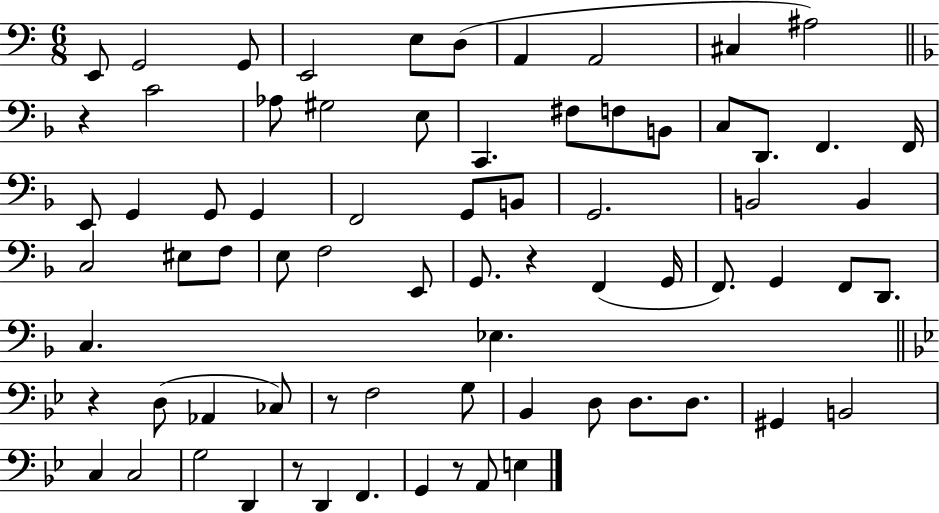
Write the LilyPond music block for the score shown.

{
  \clef bass
  \numericTimeSignature
  \time 6/8
  \key c \major
  e,8 g,2 g,8 | e,2 e8 d8( | a,4 a,2 | cis4 ais2) | \break \bar "||" \break \key d \minor r4 c'2 | aes8 gis2 e8 | c,4. fis8 f8 b,8 | c8 d,8. f,4. f,16 | \break e,8 g,4 g,8 g,4 | f,2 g,8 b,8 | g,2. | b,2 b,4 | \break c2 eis8 f8 | e8 f2 e,8 | g,8. r4 f,4( g,16 | f,8.) g,4 f,8 d,8. | \break c4. ees4. | \bar "||" \break \key bes \major r4 d8( aes,4 ces8) | r8 f2 g8 | bes,4 d8 d8. d8. | gis,4 b,2 | \break c4 c2 | g2 d,4 | r8 d,4 f,4. | g,4 r8 a,8 e4 | \break \bar "|."
}